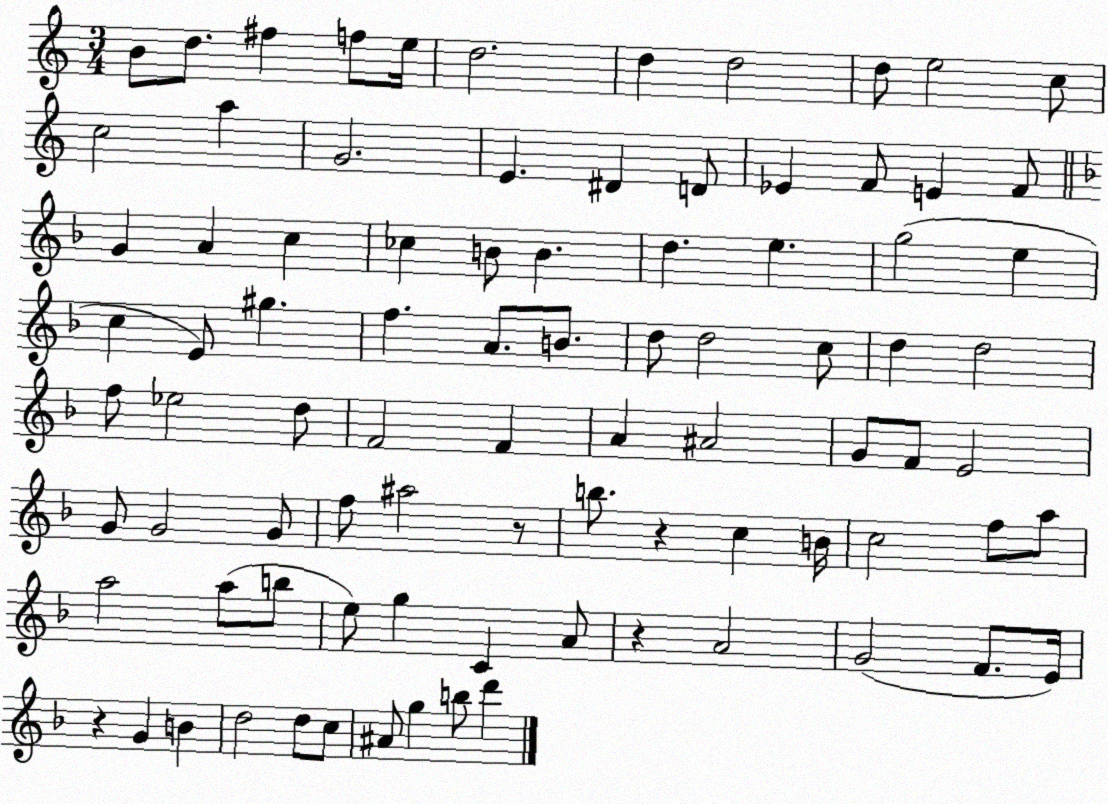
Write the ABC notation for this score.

X:1
T:
M:3/4
L:1/8
K:C
B d3/2 ^f2 =f e/2 | d6 | d2 d4 | d e4 c |
c4 a2 | G6 | E3 ^D2 =D | _E2 F =E2 F ||
K:Dm
G2 A2 c2 | _c2 =B =B3 | d3 e3 | (g4 e2 |
c2 E) ^g3 | f3 A3/2 =B3/2 | d d4 c | d2 d4 |
f _e4 d | F4 F2 | A2 ^A4 | G F E4 |
G G4 G | f ^a4 z | =b3/2 z2 c2 =B/2 | c4 f a |
a4 (a =b | e) g2 C2 A | z2 A4 | (G4 F3/2 E/2) |
z2 G2 =B2 | d4 d c | ^A g2 =b d'2 |]